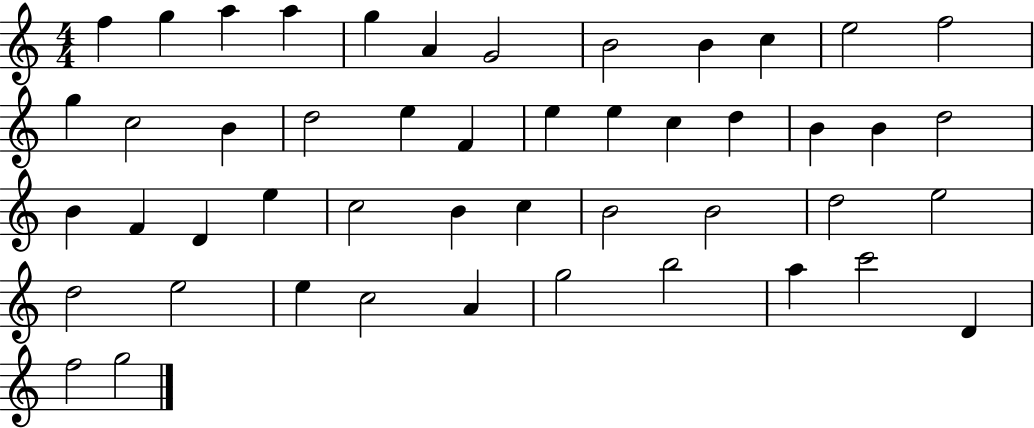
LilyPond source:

{
  \clef treble
  \numericTimeSignature
  \time 4/4
  \key c \major
  f''4 g''4 a''4 a''4 | g''4 a'4 g'2 | b'2 b'4 c''4 | e''2 f''2 | \break g''4 c''2 b'4 | d''2 e''4 f'4 | e''4 e''4 c''4 d''4 | b'4 b'4 d''2 | \break b'4 f'4 d'4 e''4 | c''2 b'4 c''4 | b'2 b'2 | d''2 e''2 | \break d''2 e''2 | e''4 c''2 a'4 | g''2 b''2 | a''4 c'''2 d'4 | \break f''2 g''2 | \bar "|."
}